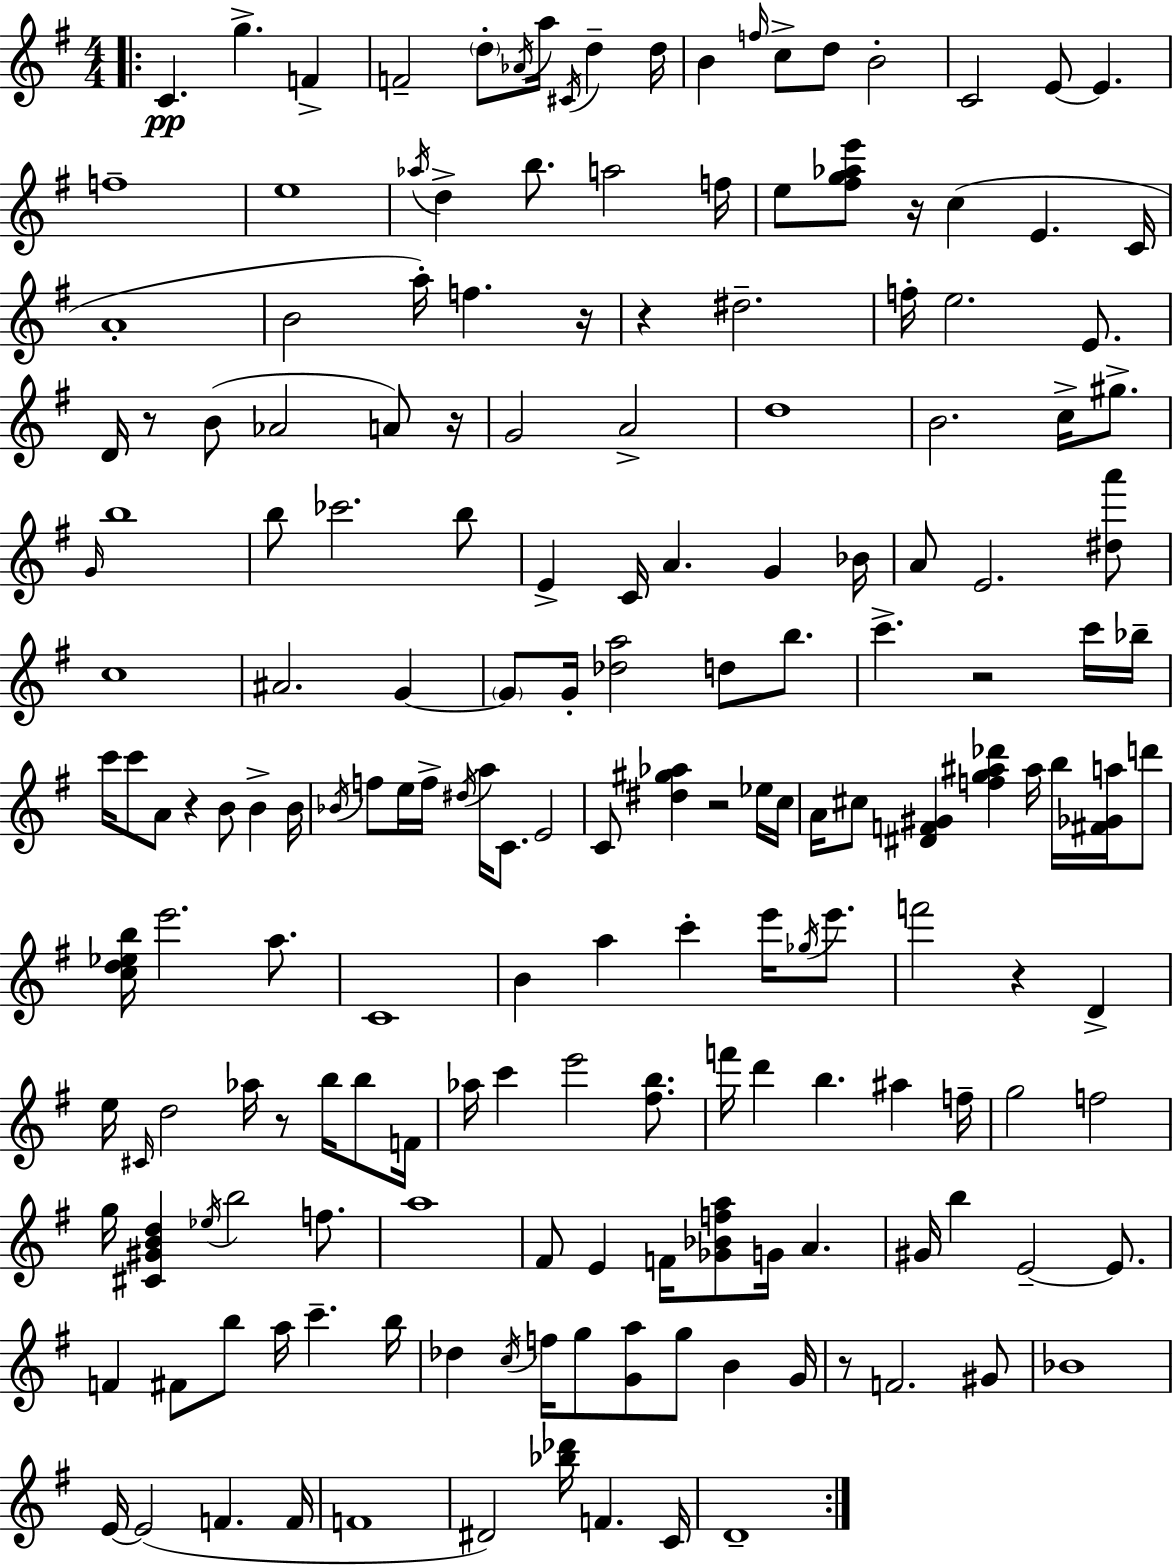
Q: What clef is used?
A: treble